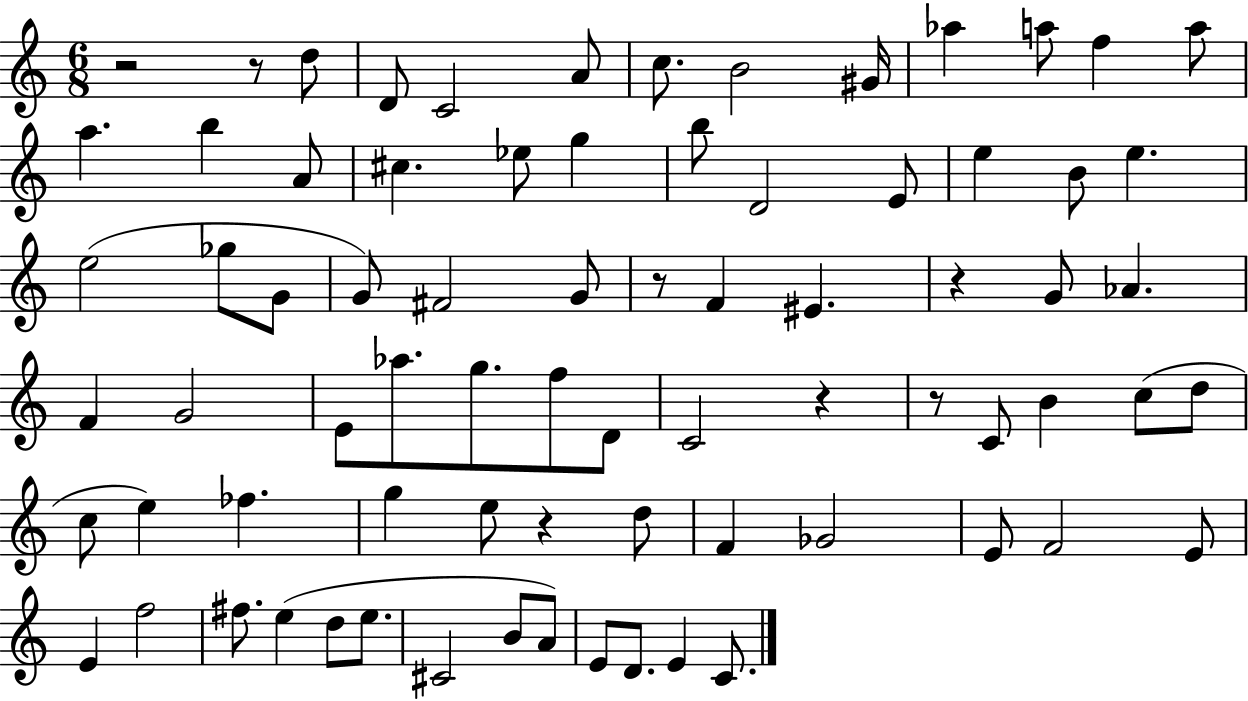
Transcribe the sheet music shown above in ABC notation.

X:1
T:
M:6/8
L:1/8
K:C
z4 z d | D C4 A | c3/2 B4 ^G/2 | _a2 =a f2 =a |
a3 b2 A | ^c3 _e g2 | b D4 E | e2 B e3 |
(e4 _g =G | G) ^F4 G | z F2 ^E3 | z2 G _A3 |
F2 G4 | E _a3/2 g3/2 f D | C4 z2 | z C B2 (c d |
c e2) _f3 | g2 e z2 d | F2 _G4 | E F4 E |
E2 f4 | ^f3/2 (e2 d e3/2 | ^C4 B A) | E D3/2 E2 C3/2 |]